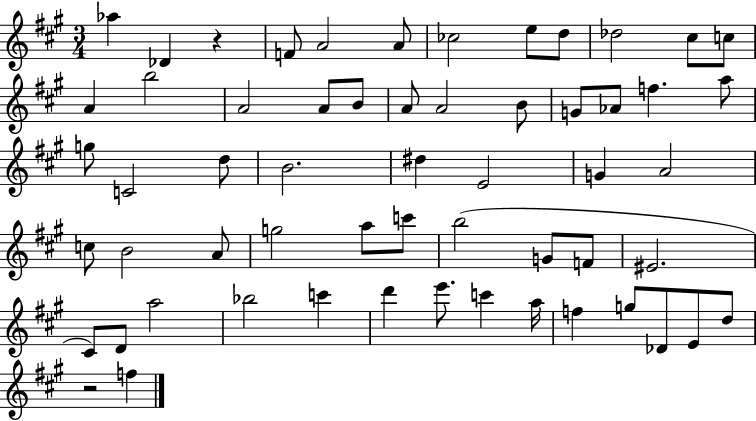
Ab5/q Db4/q R/q F4/e A4/h A4/e Cb5/h E5/e D5/e Db5/h C#5/e C5/e A4/q B5/h A4/h A4/e B4/e A4/e A4/h B4/e G4/e Ab4/e F5/q. A5/e G5/e C4/h D5/e B4/h. D#5/q E4/h G4/q A4/h C5/e B4/h A4/e G5/h A5/e C6/e B5/h G4/e F4/e E#4/h. C#4/e D4/e A5/h Bb5/h C6/q D6/q E6/e. C6/q A5/s F5/q G5/e Db4/e E4/e D5/e R/h F5/q